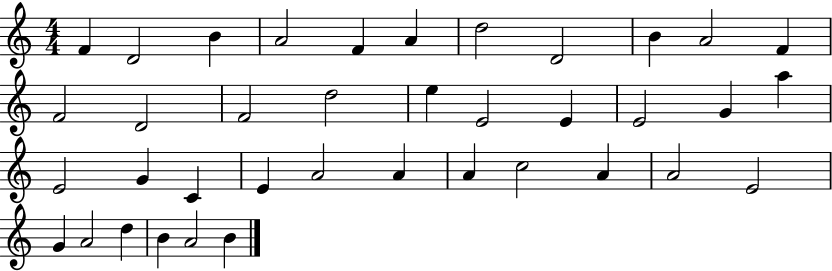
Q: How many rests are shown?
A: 0